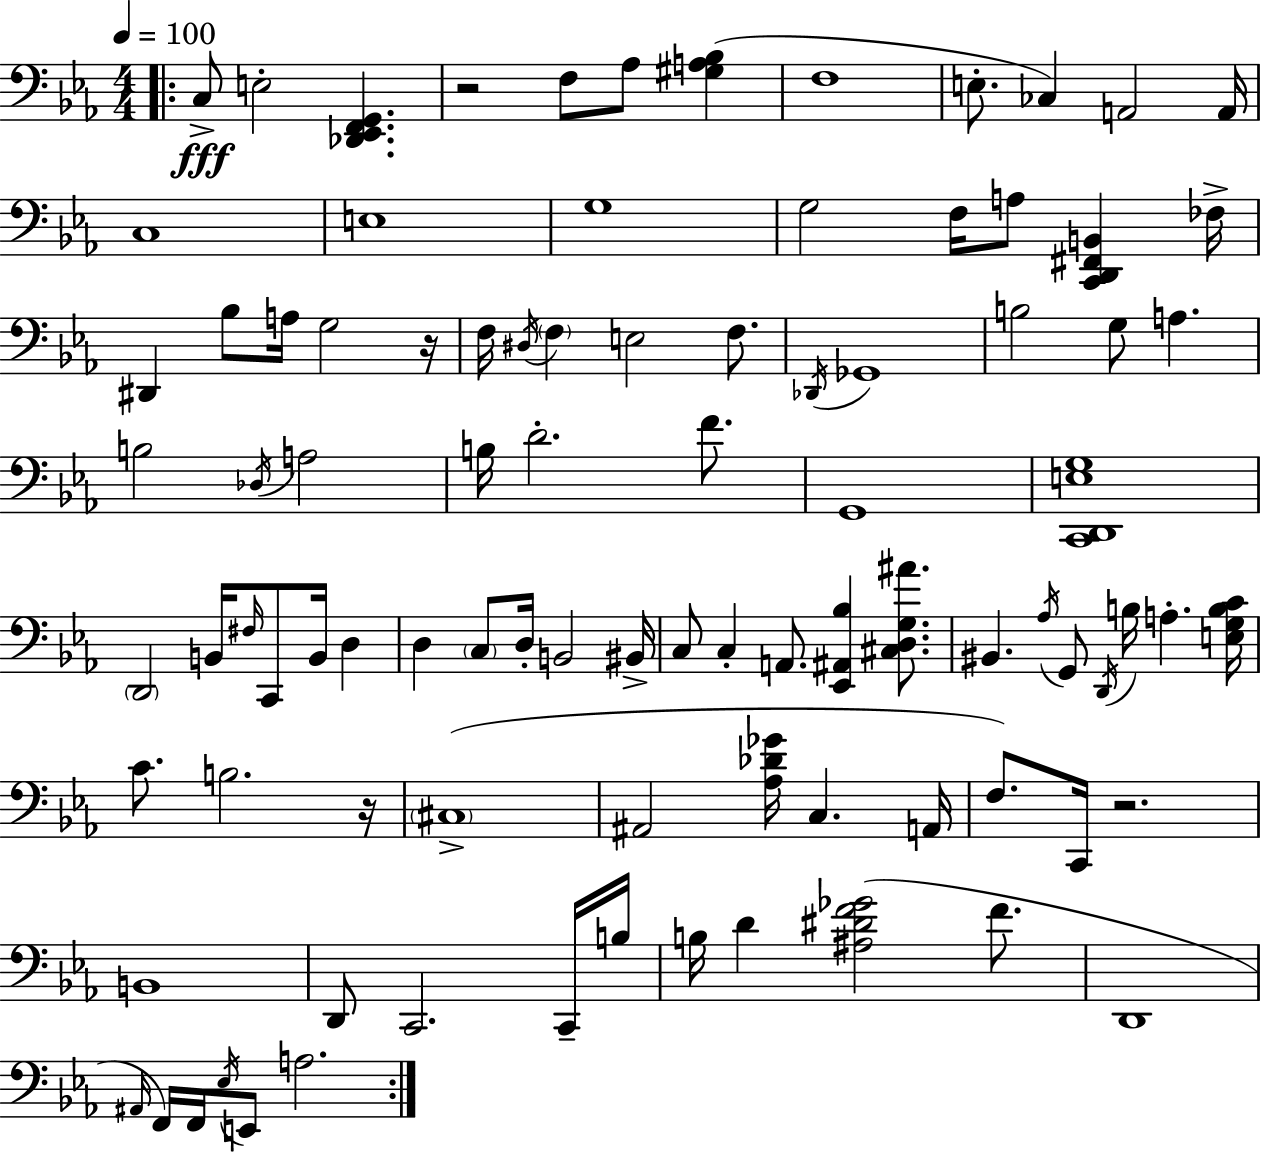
{
  \clef bass
  \numericTimeSignature
  \time 4/4
  \key ees \major
  \tempo 4 = 100
  \repeat volta 2 { \bar ".|:" c8->\fff e2-. <des, ees, f, g,>4. | r2 f8 aes8 <gis a bes>4( | f1 | e8.-. ces4) a,2 a,16 | \break c1 | e1 | g1 | g2 f16 a8 <c, d, fis, b,>4 fes16-> | \break dis,4 bes8 a16 g2 r16 | f16 \acciaccatura { dis16 } \parenthesize f4 e2 f8. | \acciaccatura { des,16 } ges,1 | b2 g8 a4. | \break b2 \acciaccatura { des16 } a2 | b16 d'2.-. f'8. | g,1 | <c, d, e g>1 | \break \parenthesize d,2 b,16 \grace { fis16 } c,8 b,16 d4 | d4 \parenthesize c8 d16-. b,2 bis,16-> | c8 c4-. a,8. <ees, ais, bes>4 <cis d g ais'>8. | bis,4. \acciaccatura { aes16 } g,8 \acciaccatura { d,16 } b16 a4.-. <e g b c'>16 | \break c'8. b2. r16 | \parenthesize cis1->( | ais,2 <aes des' ges'>16 c4. a,16 | f8.) c,16 r2. | \break b,1 | d,8 c,2. c,16-- b16 | b16 d'4 <ais dis' f' ges'>2( f'8. | d,1 | \break \grace { ais,16 } f,16) f,16 \acciaccatura { ees16 } e,8 a2. | }
}